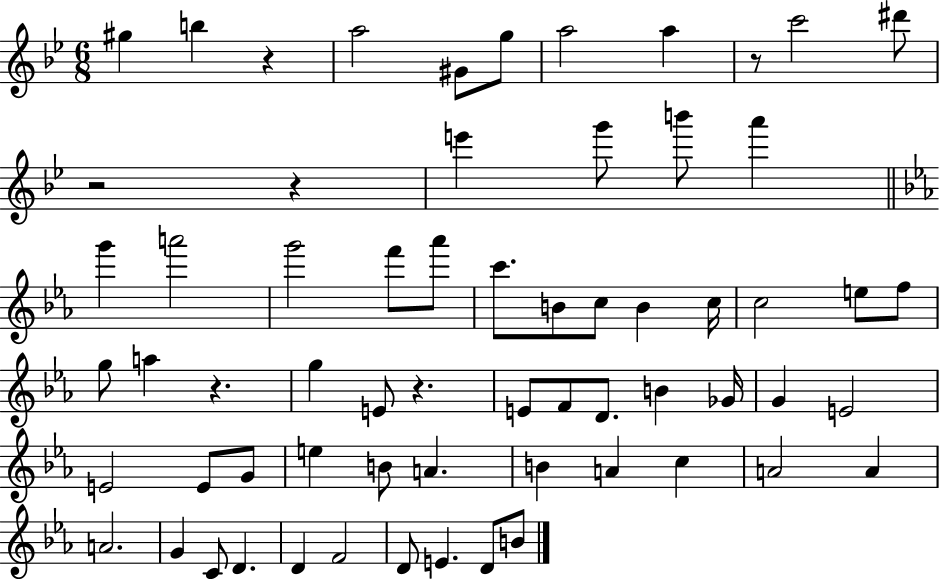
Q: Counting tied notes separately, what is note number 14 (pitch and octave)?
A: G6